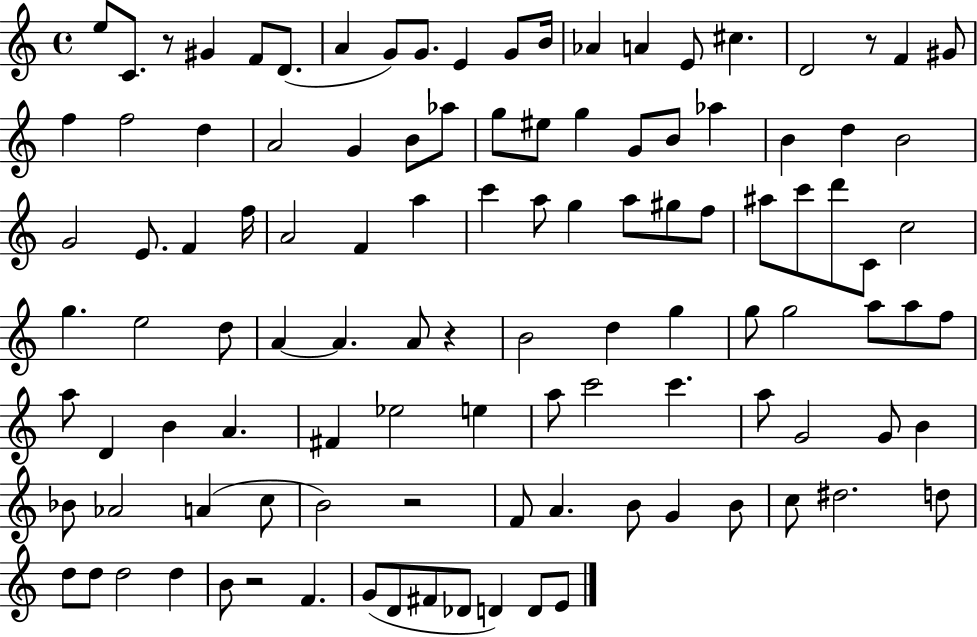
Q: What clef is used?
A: treble